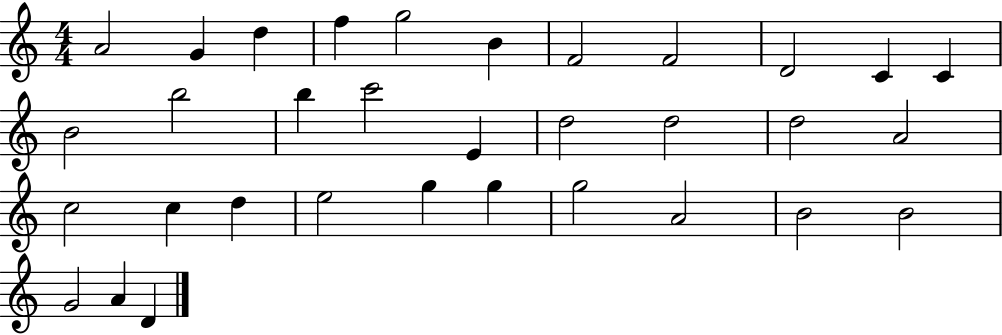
{
  \clef treble
  \numericTimeSignature
  \time 4/4
  \key c \major
  a'2 g'4 d''4 | f''4 g''2 b'4 | f'2 f'2 | d'2 c'4 c'4 | \break b'2 b''2 | b''4 c'''2 e'4 | d''2 d''2 | d''2 a'2 | \break c''2 c''4 d''4 | e''2 g''4 g''4 | g''2 a'2 | b'2 b'2 | \break g'2 a'4 d'4 | \bar "|."
}